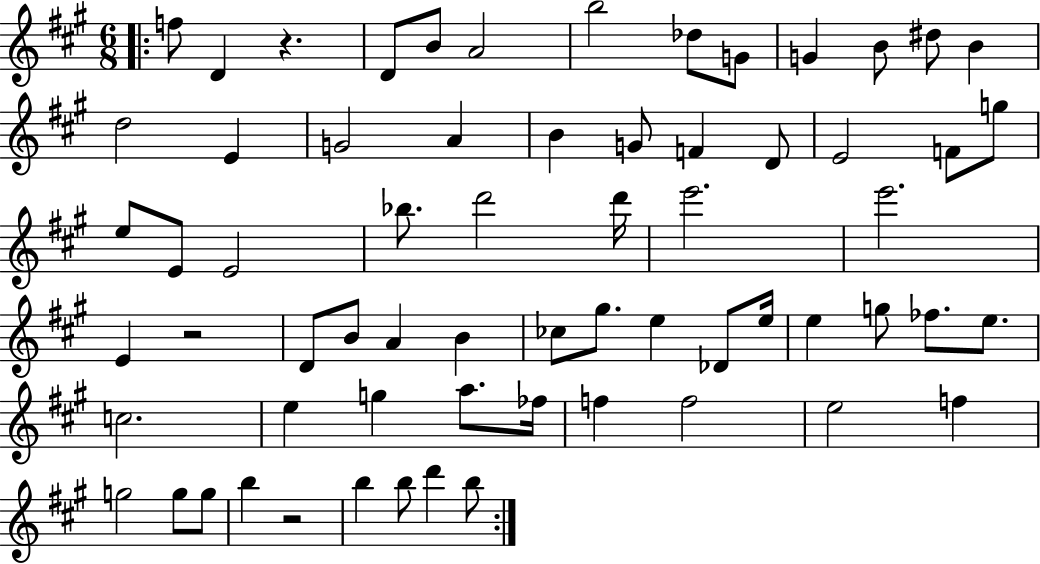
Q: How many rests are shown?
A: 3